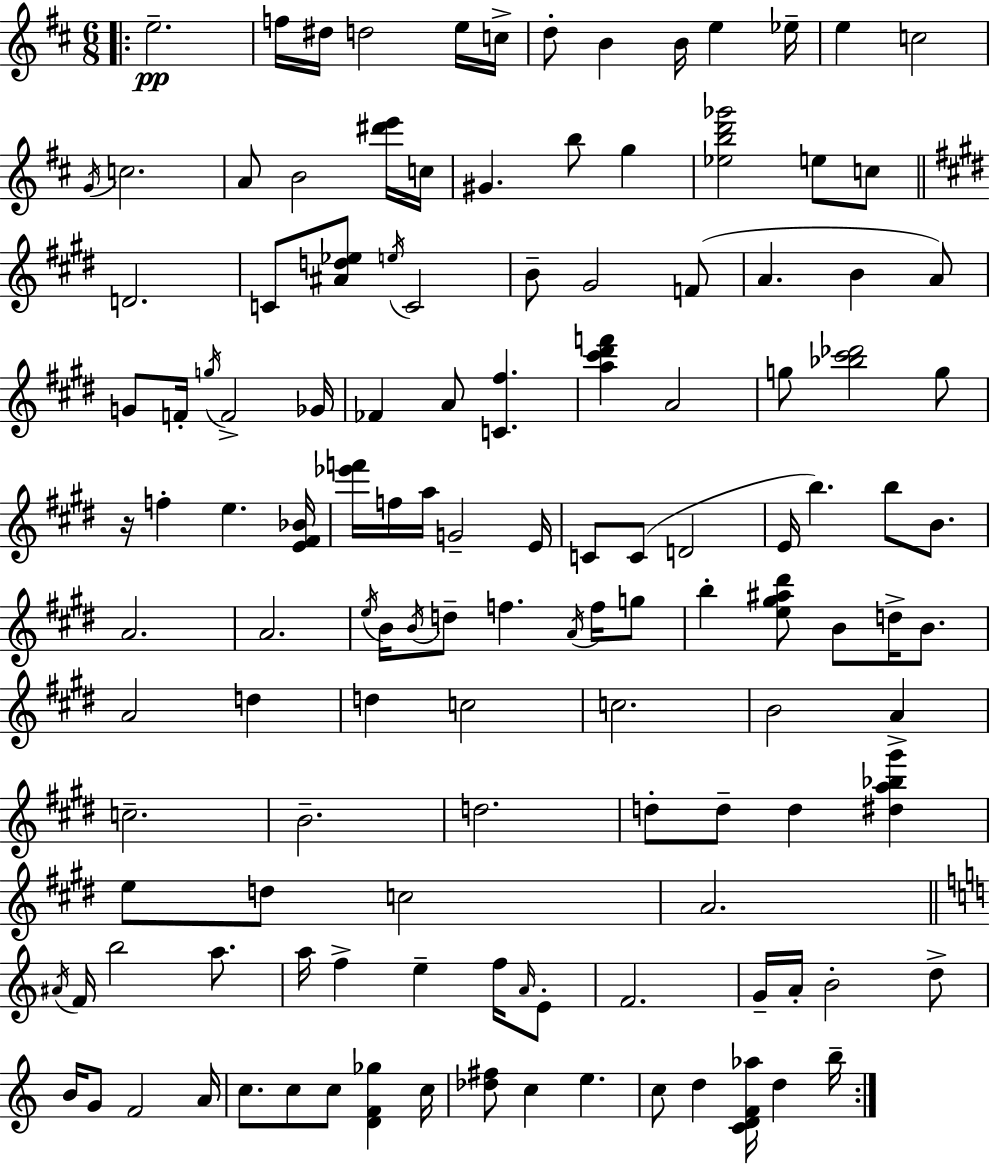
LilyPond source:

{
  \clef treble
  \numericTimeSignature
  \time 6/8
  \key d \major
  \repeat volta 2 { \bar ".|:" e''2.--\pp | f''16 dis''16 d''2 e''16 c''16-> | d''8-. b'4 b'16 e''4 ees''16-- | e''4 c''2 | \break \acciaccatura { g'16 } c''2. | a'8 b'2 <dis''' e'''>16 c''16 | gis'4. b''8 g''4 | <ees'' b'' d''' ges'''>2 e''8 c''8 | \break \bar "||" \break \key e \major d'2. | c'8 <ais' d'' ees''>8 \acciaccatura { e''16 } c'2 | b'8-- gis'2 f'8( | a'4. b'4 a'8) | \break g'8 f'16-. \acciaccatura { g''16 } f'2-> ges'16 | fes'4 a'8 <c' fis''>4. | <a'' cis''' dis''' f'''>4 a'2 | g''8 <bes'' cis''' des'''>2 g''8 | \break r16 f''4-. e''4. <e' fis' bes'>16 | <ees''' f'''>16 f''16 a''16 g'2-- e'16 | c'8 c'8( d'2 | e'16 b''4.) b''8 b'8. | \break a'2. | a'2. | \acciaccatura { e''16 } b'16 \acciaccatura { b'16 } d''8-- f''4. \acciaccatura { a'16 } f''16 g''8 | b''4-. <e'' gis'' ais'' dis'''>8 b'8 d''16-> b'8. | \break a'2 d''4 | d''4 c''2 | c''2. | b'2 a'4-> | \break c''2.-- | b'2.-- | d''2. | d''8-. d''8-- d''4 <dis'' a'' bes'' gis'''>4 | \break e''8 d''8 c''2 | a'2. | \bar "||" \break \key a \minor \acciaccatura { ais'16 } f'16 b''2 a''8. | a''16 f''4-> e''4-- f''16 \grace { a'16 } e'8-. | f'2. | g'16-- a'16-. b'2-. d''8-> | \break b'16 g'8 f'2 a'16 | c''8. c''8 c''8 <d' f' ges''>4 c''16 | <des'' fis''>8 c''4 e''4. | c''8 d''4 <c' d' f' aes''>16 d''4 b''16-- | \break }
}